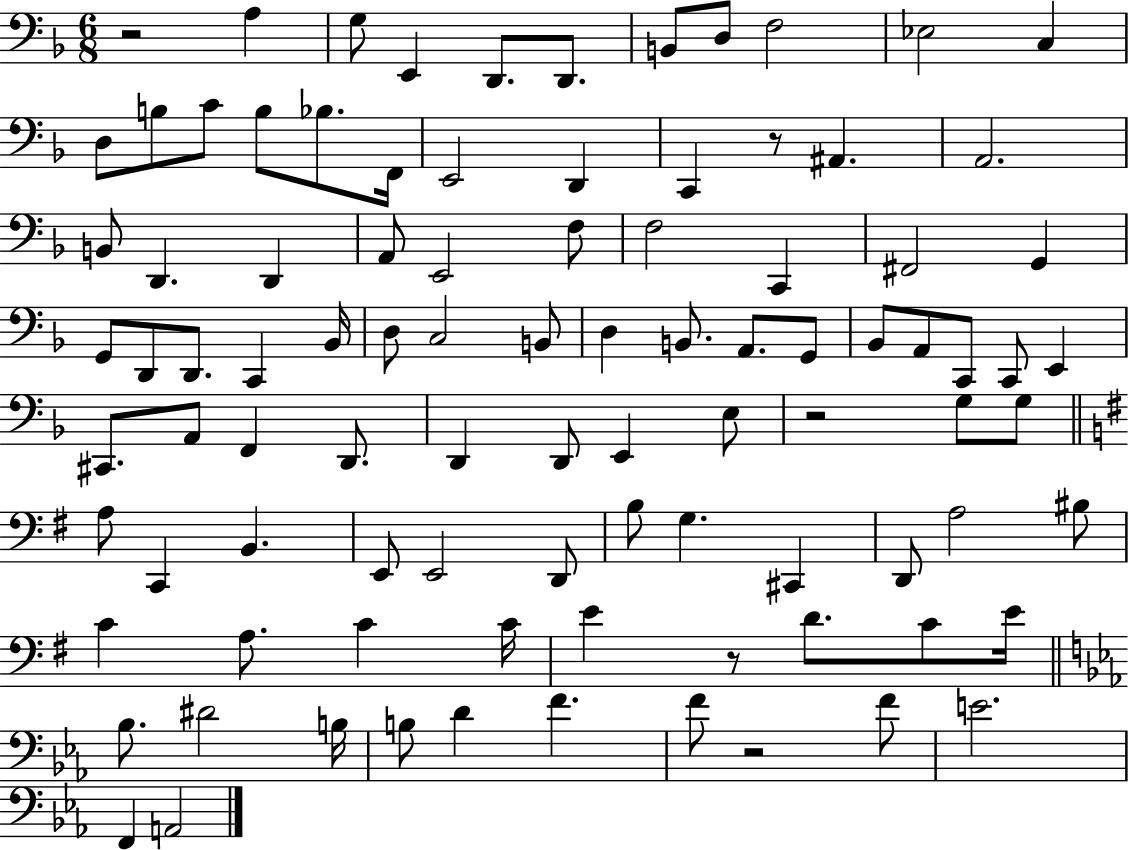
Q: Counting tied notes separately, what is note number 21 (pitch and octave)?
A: A2